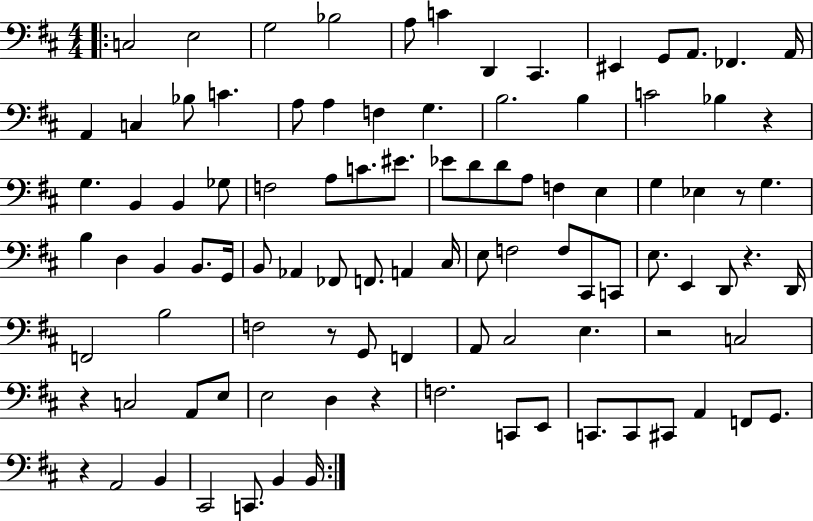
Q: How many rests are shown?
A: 8